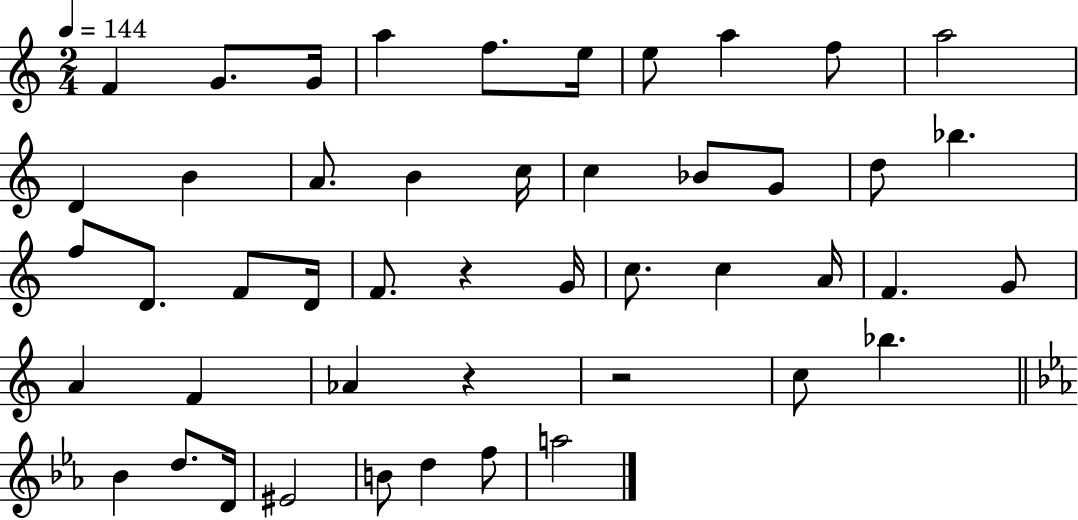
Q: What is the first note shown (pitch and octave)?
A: F4